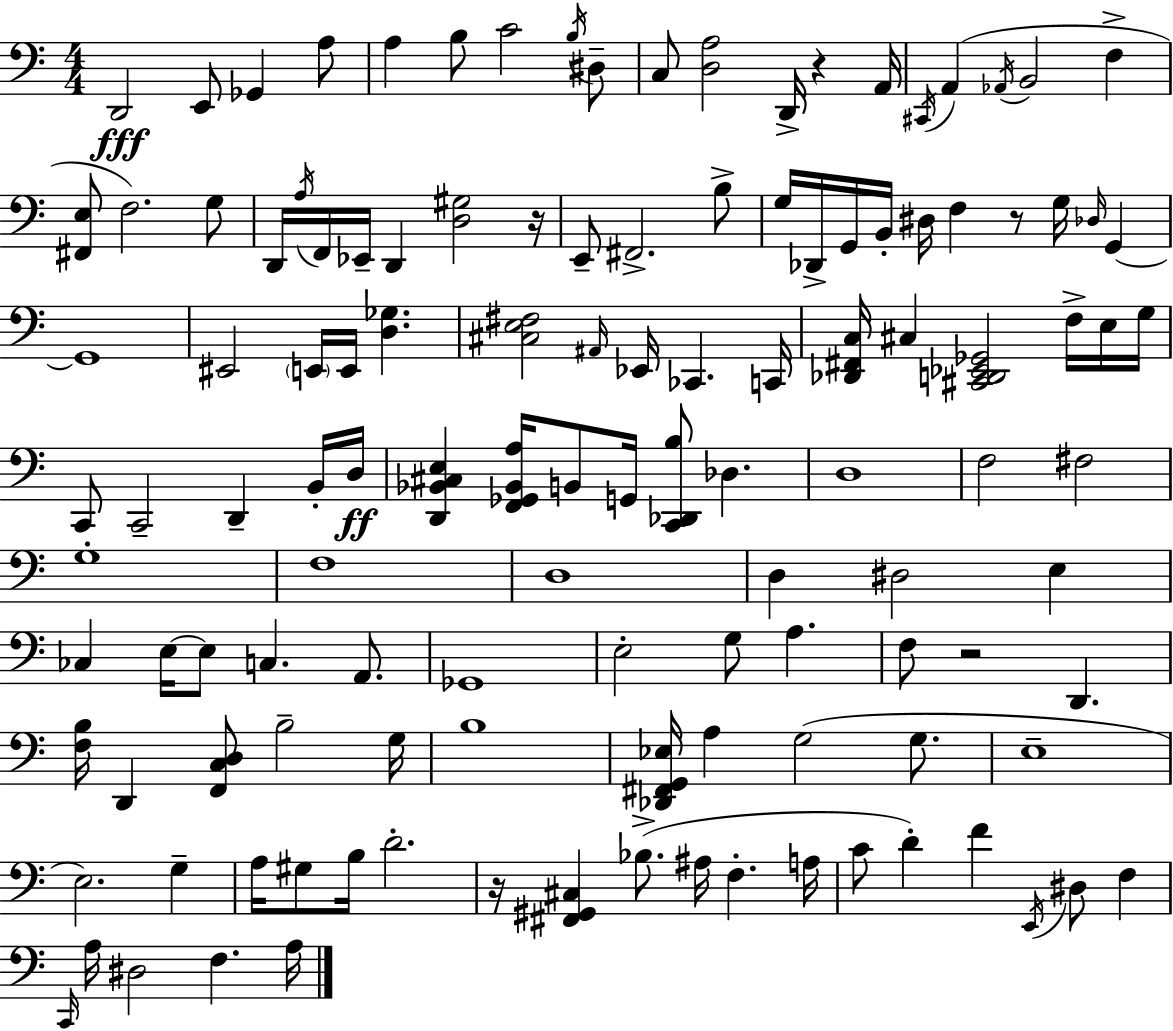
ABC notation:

X:1
T:
M:4/4
L:1/8
K:C clef=bass
!fff!D,,4 E,, _G,,2 A, | A,2 B, C4 {/B,/2} !tenuto!^D, | C, [D,A,]4 !accent!D,,/2 z2 A,,/2 | {/^C,,/2} (A,,2 {/_A,,/2} B,,4 !accent!F,2 |
[^F,,E,] =F,6) G, | D,,/2 {/A,/2} F,,/2 !tenuto!_E,,/2 D,,2 [D,^G,]4 z/2 | !tenuto!E,, !accent!^F,,6 !accent!B, | G,/2 !accent!_D,,/2 G,,/2 .B,,/2 ^D,/2 F,2 z G,/2 {_D,/2} G,,2- |
G,,8 | ^E,,4 =E,,/2 =E,,/2 [D,_G,]3 | [^C,E,^F,]4 {^A,,/2} _E,,/2 _C,,3 =C,,/2 | [_D,,^F,,C,]/2 ^C,2 [^C,,=D,,_E,,_G,,]4 !accent!=F,/2 =E,/2 =G,/2 |
C,, !tenuto!C,,4 !tenuto!D,,2 .B,,/2 !ff!D,/2 | [D,,_B,,^C,E,]2 [F,,_G,,_B,,A,]/2 =B,, =G,,/2 [=C,,_D,,=B,] _D,3 | D,8 | F,4 ^F,4 |
.G,8 | F,8 | D,8 | D,2 ^D,4 E,2 |
_C,2 E,/2- E, =C,3 A,,3/2 | _G,,8 | .E,4 G, A,3 | F, z4 D,,3 |
[F,B,]/2 D,,2 [F,,C,D,] !tenuto!B,4 G,/2 | B,8 | [_D,,^F,,G,,_E,]/2 A,2 (G,4 G,3/2 | !tenuto!E,8 |
E,6) !tenuto!G,2 | A,/2 ^G, B,/2 .D6 | z/2 [^F,,^G,,^C,]2 (!accent!_B,3/2 ^A,/2 .=F,3 =A,/2 | C .D2) F2 {/E,,/2} ^D, F,2 |
{C,,/2} A,/2 ^D,4 F,3 A,/2 |]